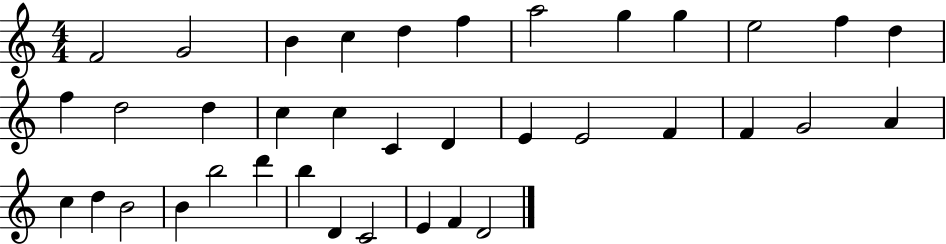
F4/h G4/h B4/q C5/q D5/q F5/q A5/h G5/q G5/q E5/h F5/q D5/q F5/q D5/h D5/q C5/q C5/q C4/q D4/q E4/q E4/h F4/q F4/q G4/h A4/q C5/q D5/q B4/h B4/q B5/h D6/q B5/q D4/q C4/h E4/q F4/q D4/h